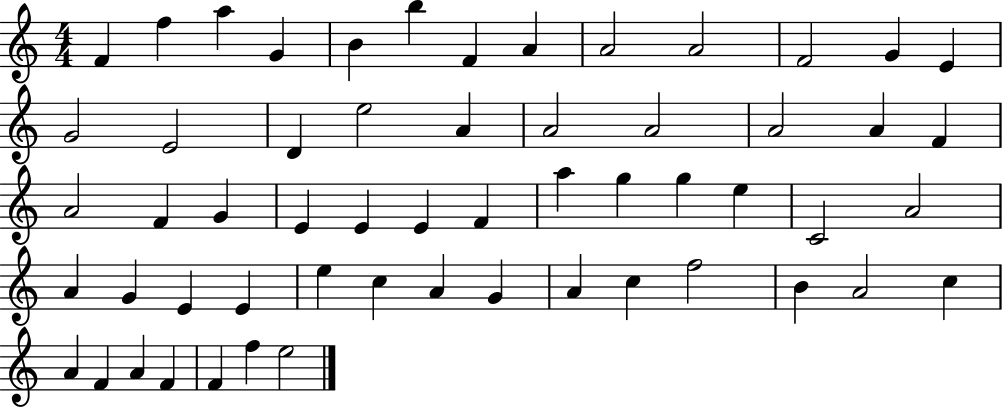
X:1
T:
M:4/4
L:1/8
K:C
F2 f2 a2 G2 | B2 b2 F2 A2 | A4 A4 | F4 G2 E2 |
G4 E4 | D2 e4 A2 | A4 A4 | A4 A2 F2 |
A4 F2 G2 | E2 E2 E2 F2 | a2 g2 g2 e2 | C4 A4 |
A2 G2 E2 E2 | e2 c2 A2 G2 | A2 c2 f4 | B2 A4 c2 |
A2 F2 A2 F2 | F2 f2 e4 |]